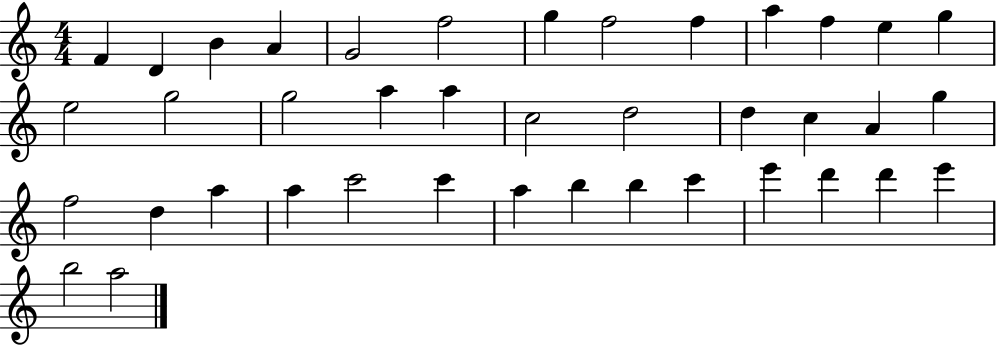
F4/q D4/q B4/q A4/q G4/h F5/h G5/q F5/h F5/q A5/q F5/q E5/q G5/q E5/h G5/h G5/h A5/q A5/q C5/h D5/h D5/q C5/q A4/q G5/q F5/h D5/q A5/q A5/q C6/h C6/q A5/q B5/q B5/q C6/q E6/q D6/q D6/q E6/q B5/h A5/h